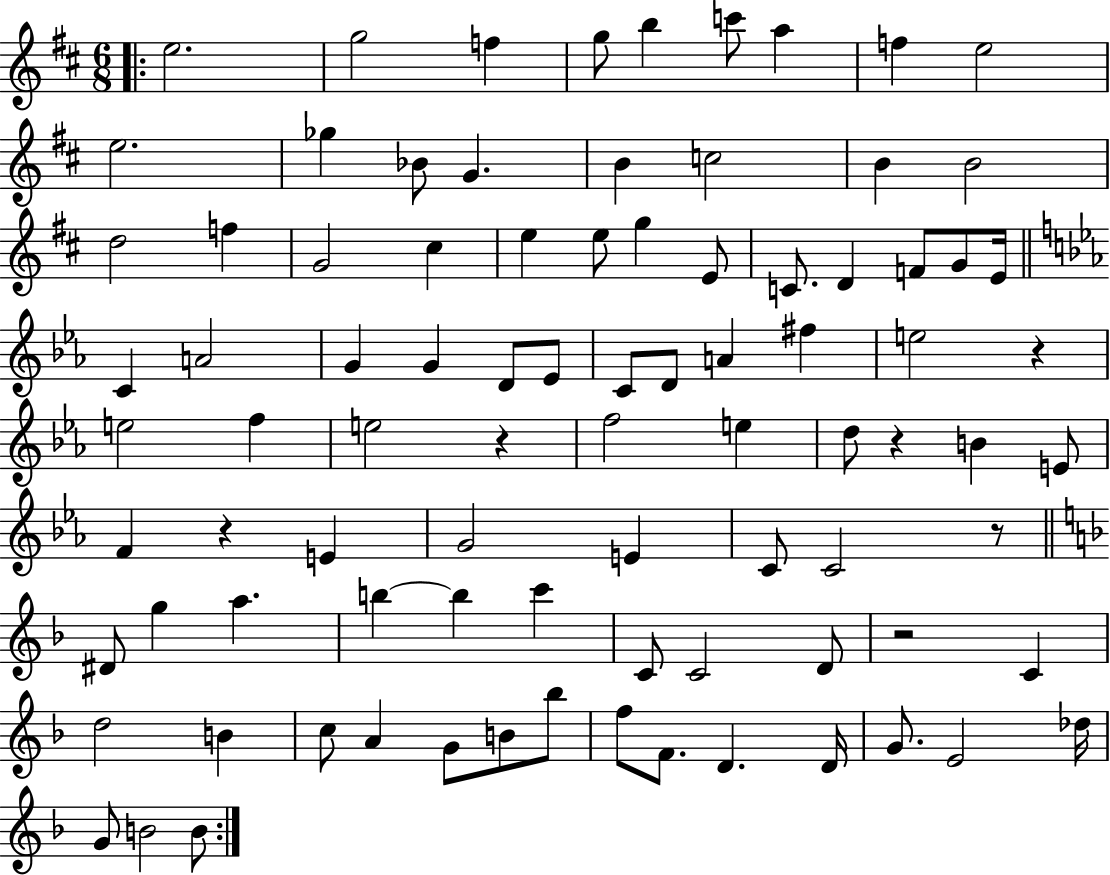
{
  \clef treble
  \numericTimeSignature
  \time 6/8
  \key d \major
  \repeat volta 2 { \bar ".|:" e''2. | g''2 f''4 | g''8 b''4 c'''8 a''4 | f''4 e''2 | \break e''2. | ges''4 bes'8 g'4. | b'4 c''2 | b'4 b'2 | \break d''2 f''4 | g'2 cis''4 | e''4 e''8 g''4 e'8 | c'8. d'4 f'8 g'8 e'16 | \break \bar "||" \break \key ees \major c'4 a'2 | g'4 g'4 d'8 ees'8 | c'8 d'8 a'4 fis''4 | e''2 r4 | \break e''2 f''4 | e''2 r4 | f''2 e''4 | d''8 r4 b'4 e'8 | \break f'4 r4 e'4 | g'2 e'4 | c'8 c'2 r8 | \bar "||" \break \key d \minor dis'8 g''4 a''4. | b''4~ b''4 c'''4 | c'8 c'2 d'8 | r2 c'4 | \break d''2 b'4 | c''8 a'4 g'8 b'8 bes''8 | f''8 f'8. d'4. d'16 | g'8. e'2 des''16 | \break g'8 b'2 b'8 | }
}